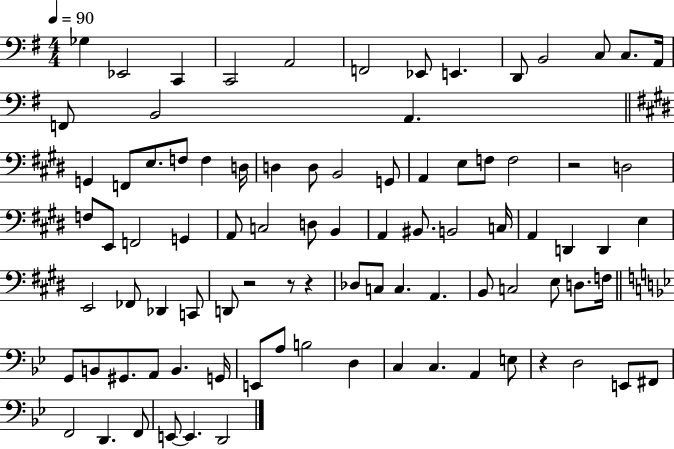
{
  \clef bass
  \numericTimeSignature
  \time 4/4
  \key g \major
  \tempo 4 = 90
  ges4 ees,2 c,4 | c,2 a,2 | f,2 ees,8 e,4. | d,8 b,2 c8 c8. a,16 | \break f,8 b,2 a,4. | \bar "||" \break \key e \major g,4 f,8 e8. f8 f4 d16 | d4 d8 b,2 g,8 | a,4 e8 f8 f2 | r2 d2 | \break f8 e,8 f,2 g,4 | a,8 c2 d8 b,4 | a,4 bis,8. b,2 c16 | a,4 d,4 d,4 e4 | \break e,2 fes,8 des,4 c,8 | d,8 r2 r8 r4 | des8 c8 c4. a,4. | b,8 c2 e8 d8. f16 | \break \bar "||" \break \key g \minor g,8 b,8 gis,8. a,8 b,4. g,16 | e,8 a8 b2 d4 | c4 c4. a,4 e8 | r4 d2 e,8 fis,8 | \break f,2 d,4. f,8 | e,8~ e,4. d,2 | \bar "|."
}